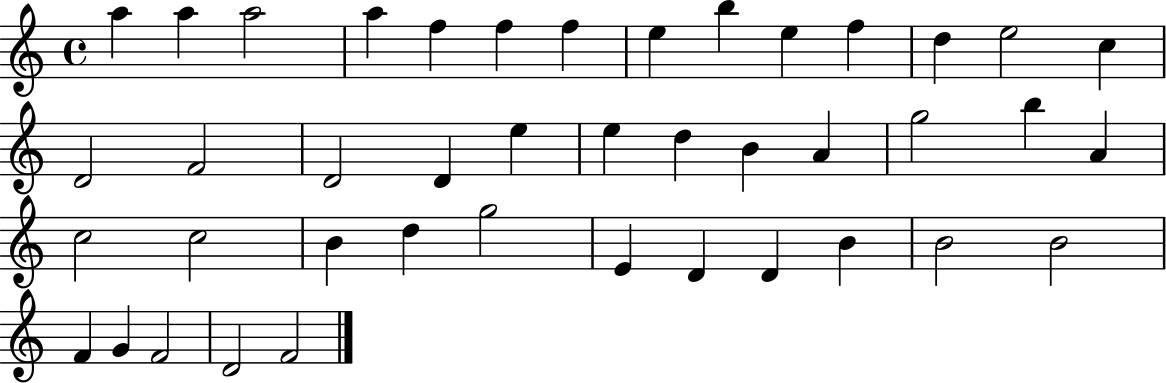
A5/q A5/q A5/h A5/q F5/q F5/q F5/q E5/q B5/q E5/q F5/q D5/q E5/h C5/q D4/h F4/h D4/h D4/q E5/q E5/q D5/q B4/q A4/q G5/h B5/q A4/q C5/h C5/h B4/q D5/q G5/h E4/q D4/q D4/q B4/q B4/h B4/h F4/q G4/q F4/h D4/h F4/h